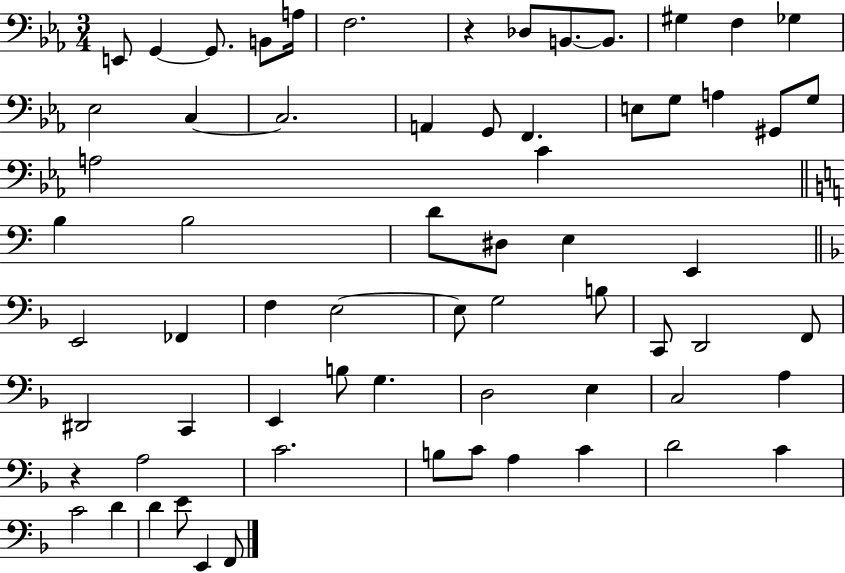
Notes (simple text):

E2/e G2/q G2/e. B2/e A3/s F3/h. R/q Db3/e B2/e. B2/e. G#3/q F3/q Gb3/q Eb3/h C3/q C3/h. A2/q G2/e F2/q. E3/e G3/e A3/q G#2/e G3/e A3/h C4/q B3/q B3/h D4/e D#3/e E3/q E2/q E2/h Fb2/q F3/q E3/h E3/e G3/h B3/e C2/e D2/h F2/e D#2/h C2/q E2/q B3/e G3/q. D3/h E3/q C3/h A3/q R/q A3/h C4/h. B3/e C4/e A3/q C4/q D4/h C4/q C4/h D4/q D4/q E4/e E2/q F2/e